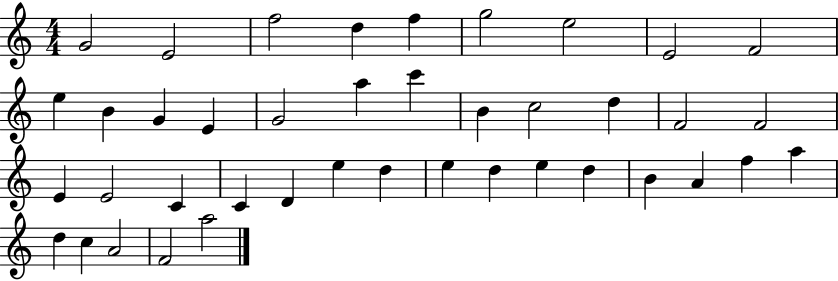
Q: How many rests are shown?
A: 0